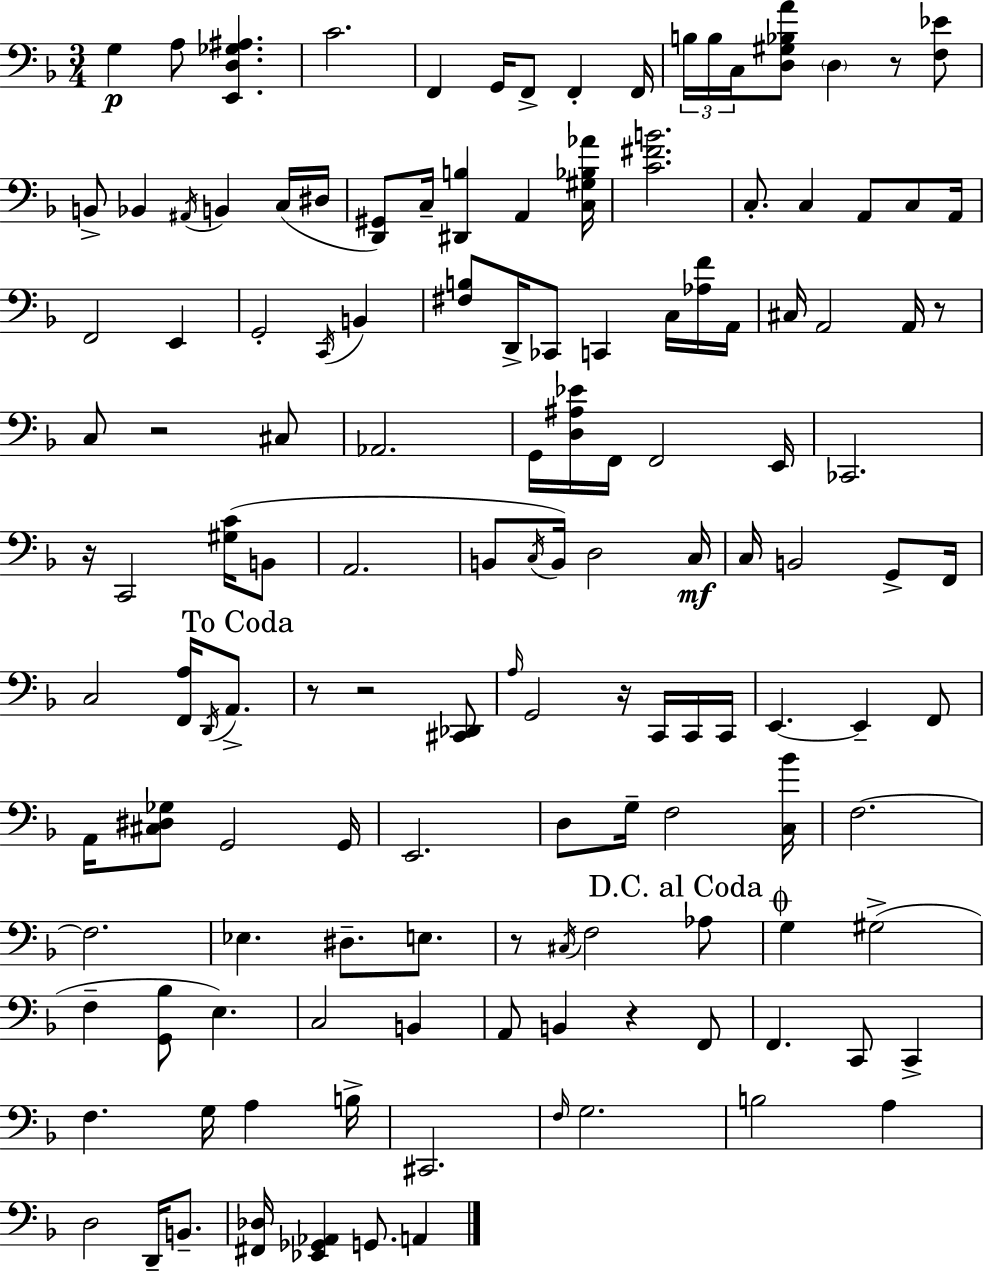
{
  \clef bass
  \numericTimeSignature
  \time 3/4
  \key d \minor
  g4\p a8 <e, d ges ais>4. | c'2. | f,4 g,16 f,8-> f,4-. f,16 | \tuplet 3/2 { b16 b16 c16 } <d gis bes a'>8 \parenthesize d4 r8 <f ees'>8 | \break b,8-> bes,4 \acciaccatura { ais,16 } b,4 c16( dis16 | <d, gis,>8) c16-- <dis, b>4 a,4 <c gis bes aes'>16 | <c' fis' b'>2. | c8.-. c4 a,8 c8 a,16 | \break f,2 e,4 | g,2-. \acciaccatura { c,16 } b,4 | <fis b>8 d,16-> ces,8 c,4 c16 <aes f'>16 a,16 | cis16 a,2 a,16 r8 | \break c8 r2 cis8 | aes,2. | g,16 <d ais ees'>16 f,16 f,2 e,16 | ces,2. | \break r16 c,2 <gis c'>16( b,8 | a,2. | b,8 \acciaccatura { c16 }) b,16 d2 c16\mf | c16 b,2 g,8-> f,16 | \break c2 <f, a>16 \acciaccatura { d,16 } a,8.-> | \once \override Score.RehearsalMark.break-visibility = #begin-of-line-invisible \once \override Score.RehearsalMark.self-alignment-X = #RIGHT \mark "To Coda" r8 r2 <cis, des,>8 | \grace { a16 } g,2 r16 c,16 c,16 c,16 | e,4.~ e,4-- f,8 | \break a,16 <cis dis ges>8 g,2 g,16 | e,2. | d8 g16-- f2 <c bes'>16 | f2.~ | \break f2. | ees4. dis8.-- e8. | r8 \acciaccatura { cis16 } f2 aes8 | \once \override Score.RehearsalMark.break-visibility = #begin-of-line-invisible \once \override Score.RehearsalMark.self-alignment-X = #RIGHT \mark "D.C. al Coda" <>^\markup { \musicglyph "scripts.coda" } g4 gis2->( | \break f4-- <g, bes>8 e4.) | c2 b,4 | a,8 b,4 r4 f,8 | f,4. c,8 c,4-> | \break f4. g16 a4 b16-> | cis,2. | \grace { f16 } g2. | b2 a4 | \break d2 d,16-- b,8.-- | <fis, des>16 <ees, ges, aes,>4 g,8. a,4 | \bar "|."
}